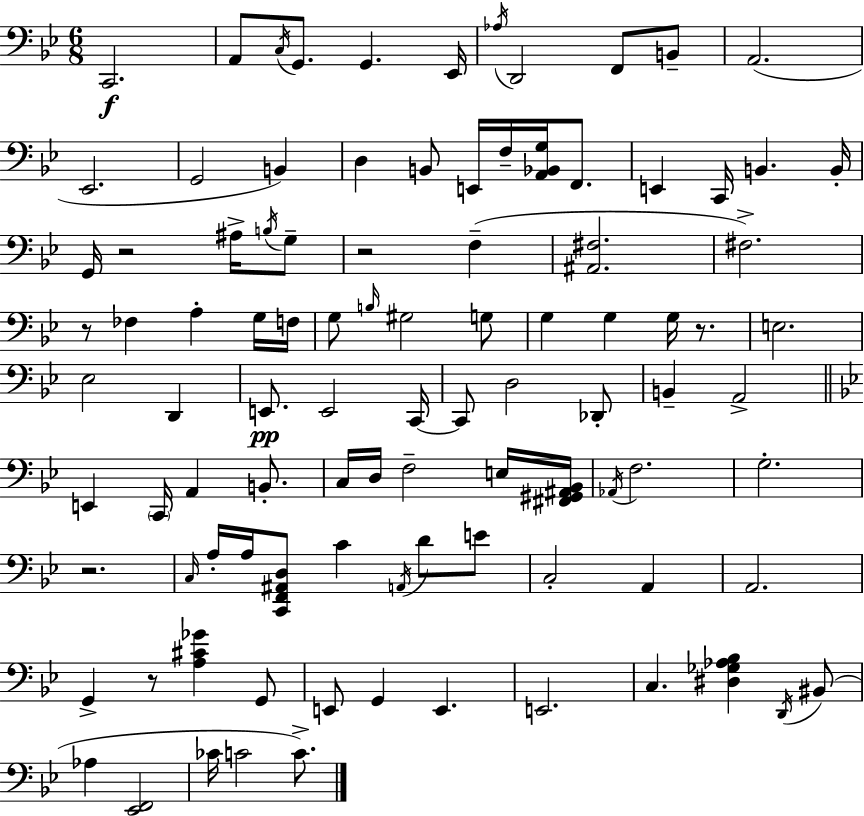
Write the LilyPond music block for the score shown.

{
  \clef bass
  \numericTimeSignature
  \time 6/8
  \key bes \major
  c,2.\f | a,8 \acciaccatura { c16 } g,8. g,4. ees,16 | \acciaccatura { aes16 } d,2 f,8 b,8-- | a,2.( | \break ees,2. | g,2 b,4) | d4 b,8 e,16 f16-- <a, bes, g>16 f,8. | e,4 c,16 b,4. b,16-. | \break g,16 r2 ais16-> \acciaccatura { b16 } g8-- | r2 f4--( | <ais, fis>2. | fis2.->) | \break r8 fes4 a4-. g16 f16 | g8 \grace { b16 } gis2 g8 | g4 g4 g16 r8. | e2. | \break ees2 d,4 | e,8.\pp e,2 c,16~ | c,8 d2 des,8-. | b,4-- a,2-> | \break \bar "||" \break \key bes \major e,4 \parenthesize c,16 a,4 b,8.-. | c16 d16 f2-- e16 <fis, gis, ais, bes,>16 | \acciaccatura { aes,16 } f2. | g2.-. | \break r2. | \grace { c16 } a16-. a16 <c, f, ais, d>8 c'4 \acciaccatura { a,16 } d'8 e'8 | c2-. a,4 | a,2. | \break g,4-> r8 <a cis' ges'>4 g,8 | e,8 g,4 e,4. | e,2. | c4. <dis ges aes bes>4 \acciaccatura { d,16 } bis,8( | \break aes4 <ees, f,>2 | ces'16 c'2 c'8.->) | \bar "|."
}